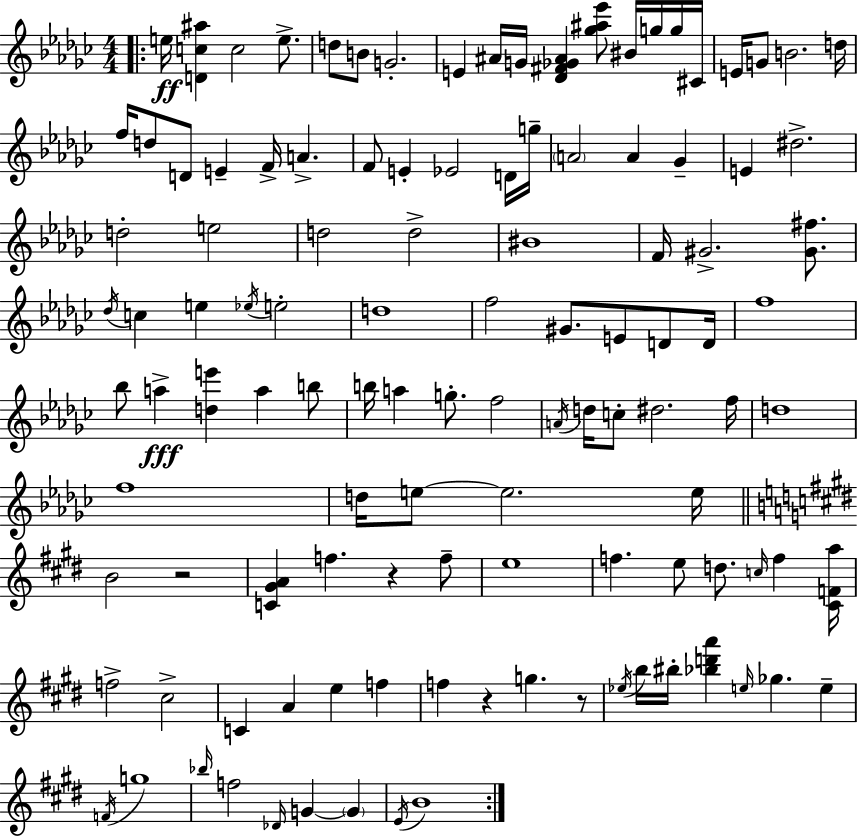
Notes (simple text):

E5/s [D4,C5,A#5]/q C5/h E5/e. D5/e B4/e G4/h. E4/q A#4/s G4/s [Db4,F#4,Gb4,A#4]/q [Gb5,A#5,Eb6]/e B#4/s G5/s G5/s C#4/s E4/s G4/e B4/h. D5/s F5/s D5/e D4/e E4/q F4/s A4/q. F4/e E4/q Eb4/h D4/s G5/s A4/h A4/q Gb4/q E4/q D#5/h. D5/h E5/h D5/h D5/h B#4/w F4/s G#4/h. [G#4,F#5]/e. {Db5/s} C5/q E5/q {Eb5/s} E5/h D5/w F5/h G#4/e. E4/e D4/e D4/s F5/w Bb5/e A5/q [D5,E6]/q A5/q B5/e B5/s A5/q G5/e. F5/h {A4/s} D5/s C5/e D#5/h. F5/s D5/w F5/w D5/s E5/e E5/h. E5/s B4/h R/h [C4,G#4,A4]/q F5/q. R/q F5/e E5/w F5/q. E5/e D5/e. {C5/s} F5/q [C#4,F4,A5]/s F5/h C#5/h C4/q A4/q E5/q F5/q F5/q R/q G5/q. R/e {Eb5/s} B5/s B#5/s [Bb5,D6,A6]/q {E5/s} Gb5/q. E5/q {F4/s} G5/w {Bb5/s} F5/h {Db4/s} G4/q G4/q {E4/s} B4/w